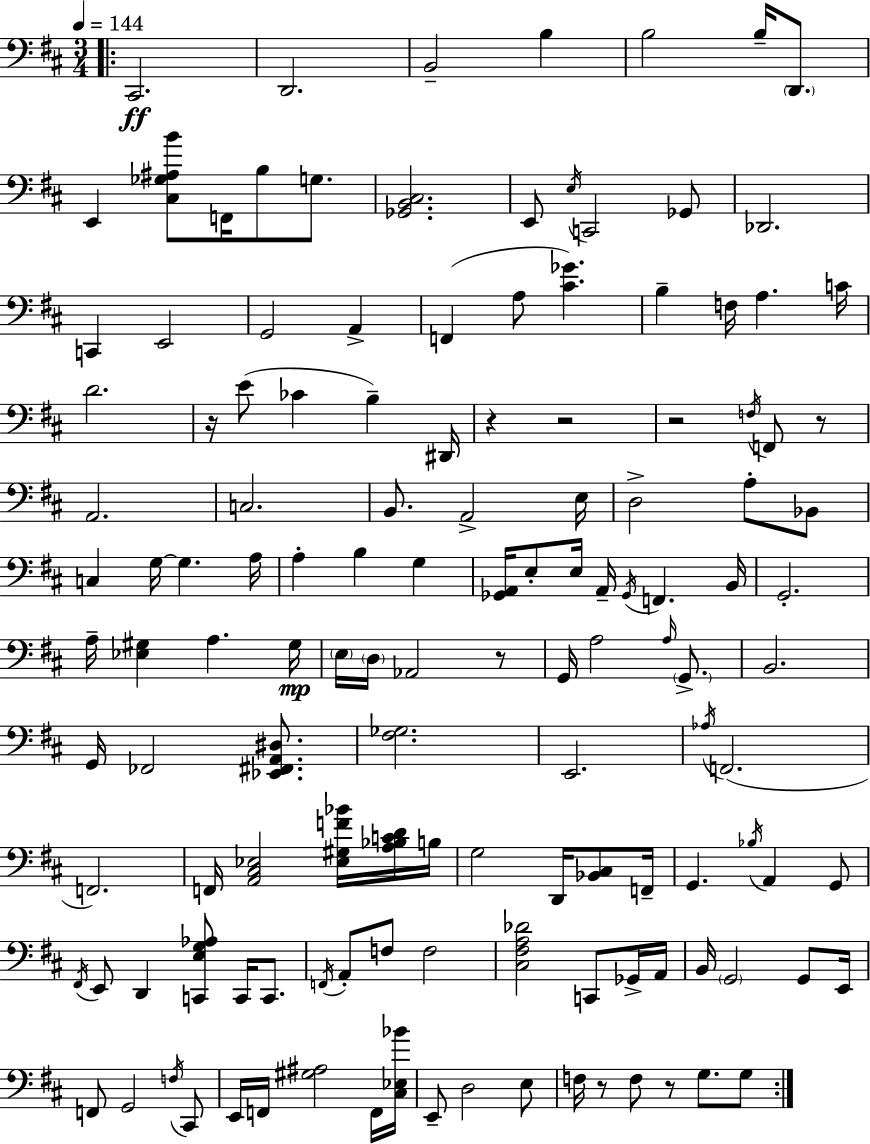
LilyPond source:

{
  \clef bass
  \numericTimeSignature
  \time 3/4
  \key d \major
  \tempo 4 = 144
  \repeat volta 2 { \bar ".|:" cis,2.\ff | d,2. | b,2-- b4 | b2 b16-- \parenthesize d,8. | \break e,4 <cis ges ais b'>8 f,16 b8 g8. | <ges, b, cis>2. | e,8 \acciaccatura { e16 } c,2 ges,8 | des,2. | \break c,4 e,2 | g,2 a,4-> | f,4( a8 <cis' ges'>4.) | b4-- f16 a4. c'16 | \break d'2. | r16 e'8( ces'4 b4--) dis,16 | r4 r2 | r2 \acciaccatura { f16 } f,8 r8 | \break a,2. | c2. | b,8. a,2-> e16 | d2-> a8-. bes,8 | \break c4 g16~ g4. a16 | a4-. b4 g4 | <ges, a,>16 e8-. e16 a,16-- \acciaccatura { ges,16 } f,4. b,16 | g,2.-. | \break a16-- <ees gis>4 a4. gis16\mp | \parenthesize e16 \parenthesize d16 aes,2 r8 | g,16 a2 \grace { a16 } \parenthesize g,8.-> | b,2. | \break g,16 fes,2 <ees, fis, a, dis>8. | <fis ges>2. | e,2. | \acciaccatura { aes16 }( f,2. | \break f,2.) | f,16 <a, cis ees>2 <ees gis f' bes'>16 <a bes c' d'>16 b16 | g2 d,16 <bes, cis>8 f,16-- | g,4. \acciaccatura { bes16 } a,4 g,8 | \break \acciaccatura { fis,16 } e,8 d,4 <c, e g aes>8 c,16 c,8. | \acciaccatura { f,16 } a,8-. f8 f2 | <cis fis a des'>2 c,8 ges,16-> a,16 | b,16 \parenthesize g,2 g,8 e,16 | \break f,8 g,2 \acciaccatura { f16 } cis,8 | e,16 f,16 <gis ais>2 f,16 <cis ees bes'>16 | e,8-- d2 e8 | f16 r8 f8 r8 g8. g8 | \break }
}